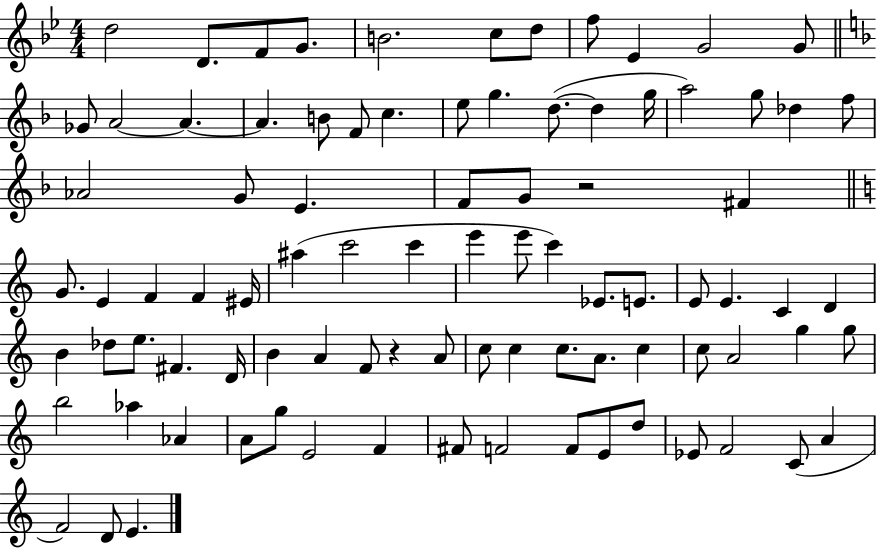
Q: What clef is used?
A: treble